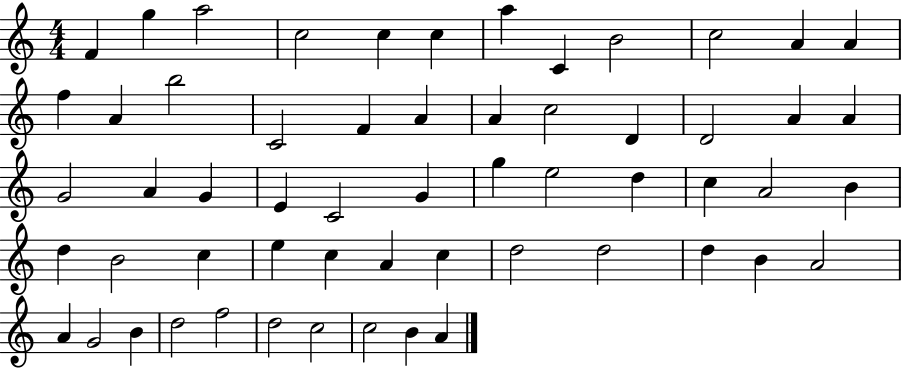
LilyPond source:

{
  \clef treble
  \numericTimeSignature
  \time 4/4
  \key c \major
  f'4 g''4 a''2 | c''2 c''4 c''4 | a''4 c'4 b'2 | c''2 a'4 a'4 | \break f''4 a'4 b''2 | c'2 f'4 a'4 | a'4 c''2 d'4 | d'2 a'4 a'4 | \break g'2 a'4 g'4 | e'4 c'2 g'4 | g''4 e''2 d''4 | c''4 a'2 b'4 | \break d''4 b'2 c''4 | e''4 c''4 a'4 c''4 | d''2 d''2 | d''4 b'4 a'2 | \break a'4 g'2 b'4 | d''2 f''2 | d''2 c''2 | c''2 b'4 a'4 | \break \bar "|."
}